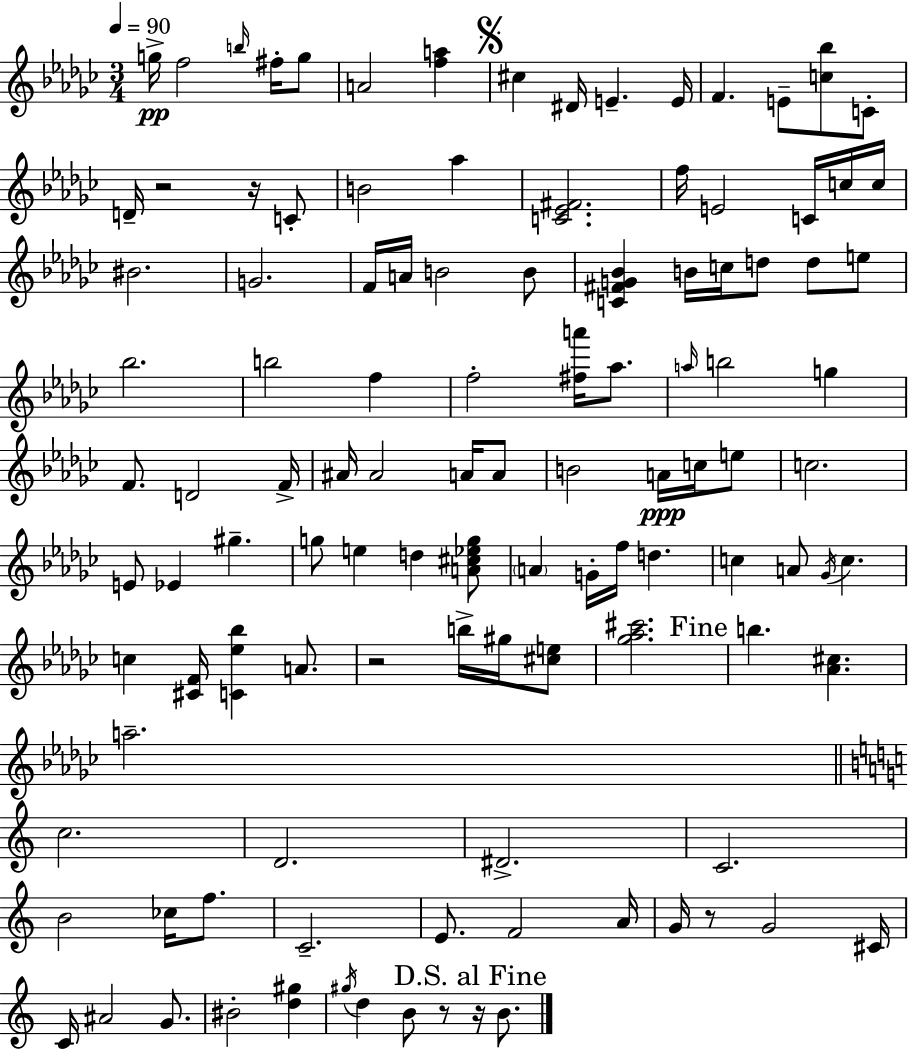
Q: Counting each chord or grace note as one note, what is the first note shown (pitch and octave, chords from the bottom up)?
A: G5